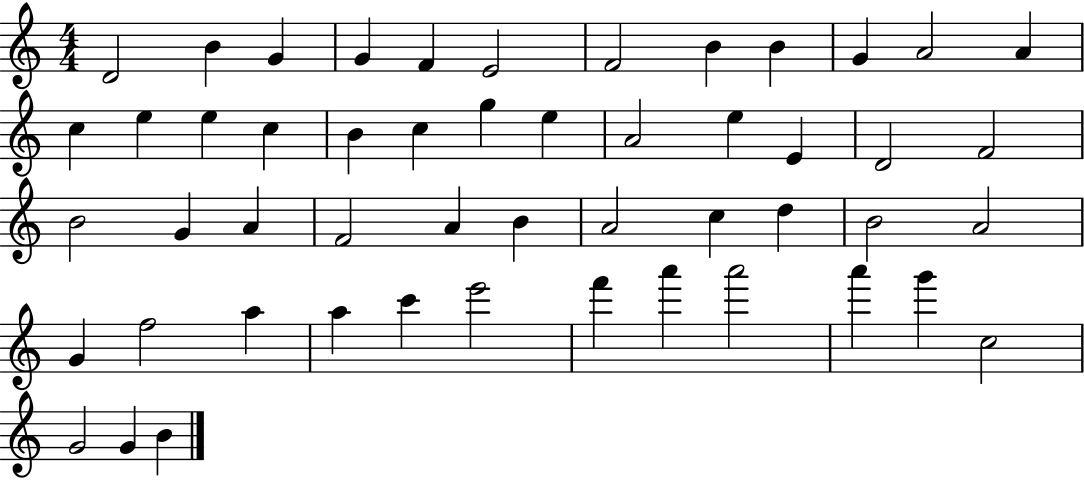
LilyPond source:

{
  \clef treble
  \numericTimeSignature
  \time 4/4
  \key c \major
  d'2 b'4 g'4 | g'4 f'4 e'2 | f'2 b'4 b'4 | g'4 a'2 a'4 | \break c''4 e''4 e''4 c''4 | b'4 c''4 g''4 e''4 | a'2 e''4 e'4 | d'2 f'2 | \break b'2 g'4 a'4 | f'2 a'4 b'4 | a'2 c''4 d''4 | b'2 a'2 | \break g'4 f''2 a''4 | a''4 c'''4 e'''2 | f'''4 a'''4 a'''2 | a'''4 g'''4 c''2 | \break g'2 g'4 b'4 | \bar "|."
}